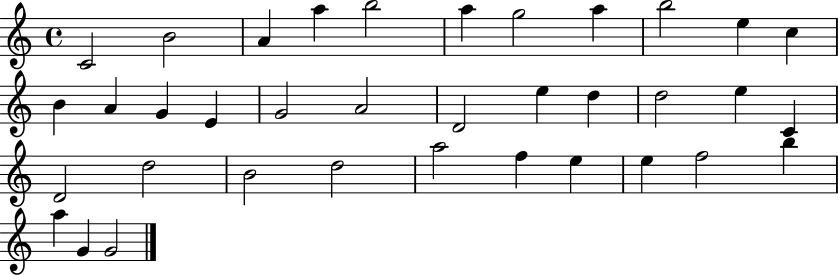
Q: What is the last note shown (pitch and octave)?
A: G4